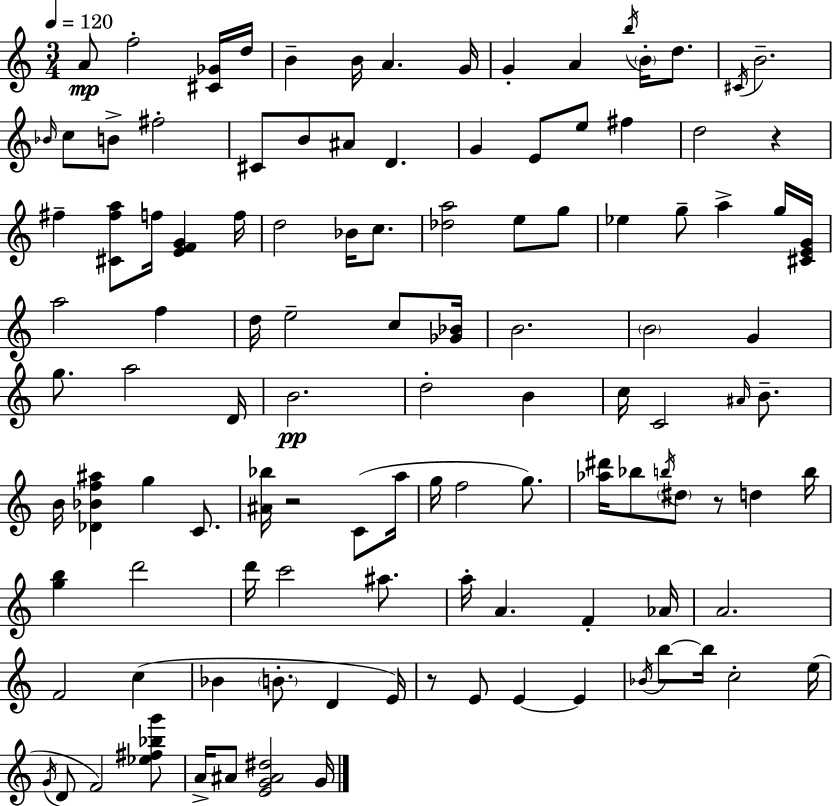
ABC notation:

X:1
T:
M:3/4
L:1/8
Q:1/4=120
K:Am
!mp!A .f4 [^C_G]/2 d/2 | !tenuto!B2 B/2 A3 G/2 | .G2 A2 {/b/2} .B/2 d3/2 | {/^C/2} !tenuto!B6 |
{_B/2} c !accent!=B .^f4 | ^C B ^A D3 | G2 E e ^f2 | d4 z2 |
!tenuto!^f2 [^C^fa] =f/2 [E=FG]2 =f/2 | d4 _B/2 c3/2 | [_da]4 e g | _e2 !tenuto!g !accent!a2 g/2 [^C=EG]/2 |
a4 f2 | d/2 !tenuto!e4 c [_G_B]/2 | B6 | B4 G2 |
g3/2 a4 D/2 | !pp!B6 | .d4 B2 | c/2 C4 {^A/2} !tenuto!B3/2 |
B/2 [_D_Bf^a]2 g2 C3/2 | [^A_b]/2 z4 (C =a/2 | g/2 f4 g3/2) | [_a^d']/2 _b {/=b/2} ^d z =d2 =b/2 |
[gb]2 d'4 | d'/2 c'4 ^a3/2 | .a/2 A3 .F2 _A/2 | A6 |
F4 (c2 | _B2 .=B3/2 D2 E/2) | z E E2- E2 | {/_B/2} =b- =b/2 .c4 (e/2 |
{/G/2} D F4) [_e^f_bg'] | !accent!A/2 ^A [EG^A^d]4 G/2 |]